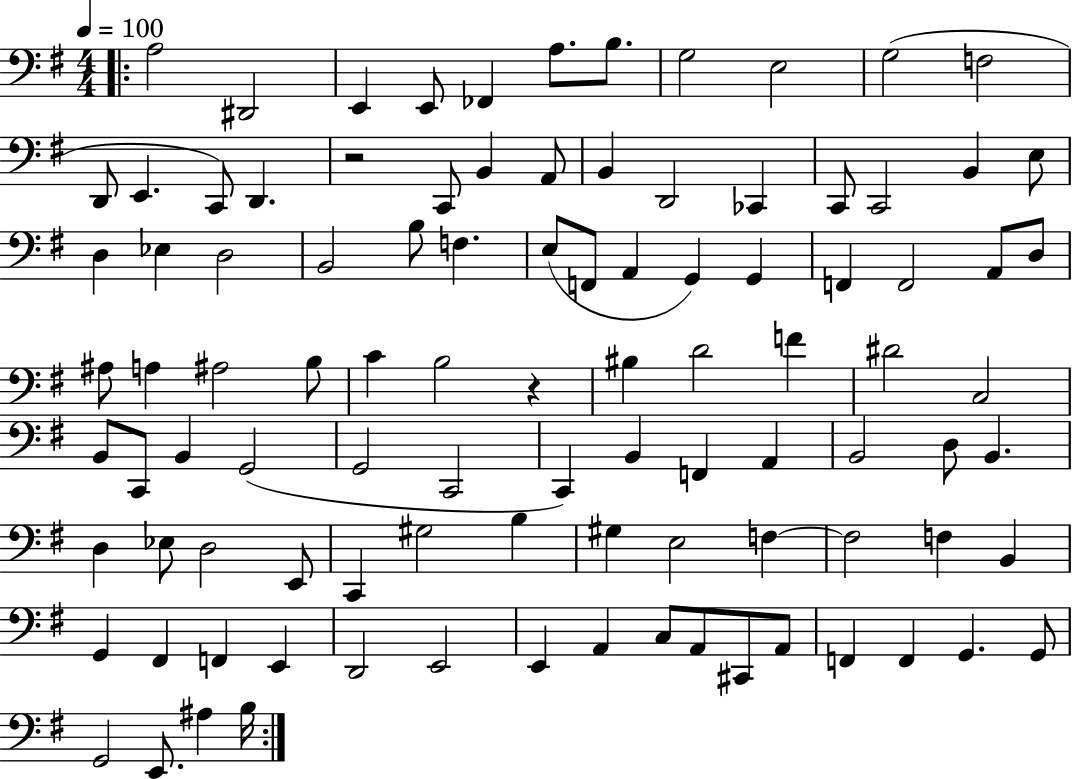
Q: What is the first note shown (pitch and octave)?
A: A3